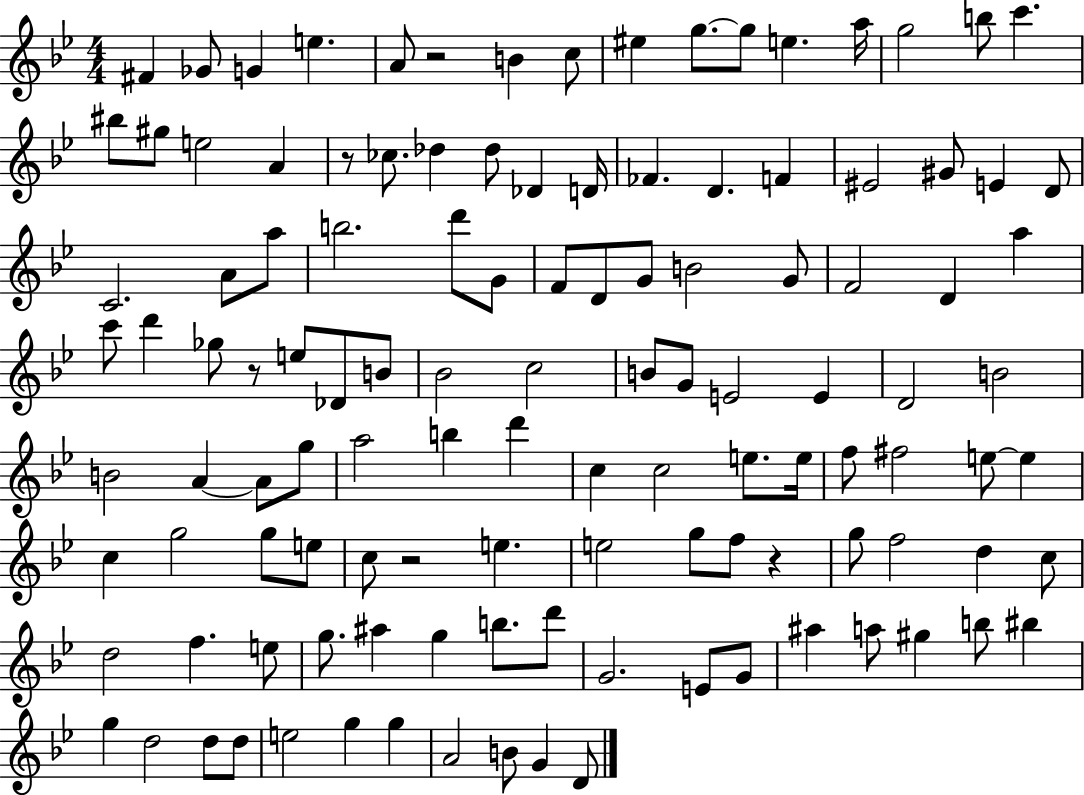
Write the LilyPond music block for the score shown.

{
  \clef treble
  \numericTimeSignature
  \time 4/4
  \key bes \major
  fis'4 ges'8 g'4 e''4. | a'8 r2 b'4 c''8 | eis''4 g''8.~ g''8 e''4. a''16 | g''2 b''8 c'''4. | \break bis''8 gis''8 e''2 a'4 | r8 ces''8. des''4 des''8 des'4 d'16 | fes'4. d'4. f'4 | eis'2 gis'8 e'4 d'8 | \break c'2. a'8 a''8 | b''2. d'''8 g'8 | f'8 d'8 g'8 b'2 g'8 | f'2 d'4 a''4 | \break c'''8 d'''4 ges''8 r8 e''8 des'8 b'8 | bes'2 c''2 | b'8 g'8 e'2 e'4 | d'2 b'2 | \break b'2 a'4~ a'8 g''8 | a''2 b''4 d'''4 | c''4 c''2 e''8. e''16 | f''8 fis''2 e''8~ e''4 | \break c''4 g''2 g''8 e''8 | c''8 r2 e''4. | e''2 g''8 f''8 r4 | g''8 f''2 d''4 c''8 | \break d''2 f''4. e''8 | g''8. ais''4 g''4 b''8. d'''8 | g'2. e'8 g'8 | ais''4 a''8 gis''4 b''8 bis''4 | \break g''4 d''2 d''8 d''8 | e''2 g''4 g''4 | a'2 b'8 g'4 d'8 | \bar "|."
}